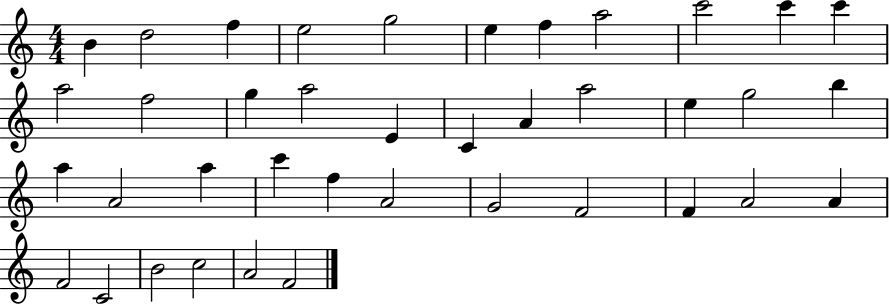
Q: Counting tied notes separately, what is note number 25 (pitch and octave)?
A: A5